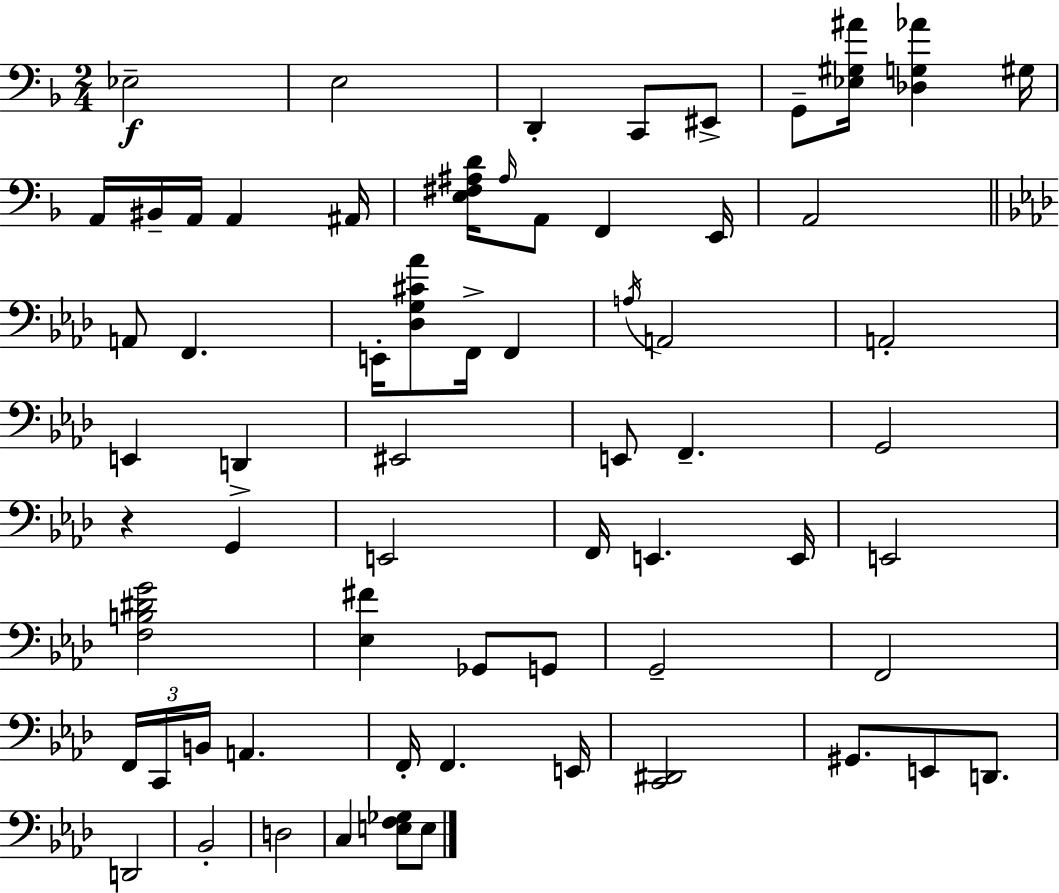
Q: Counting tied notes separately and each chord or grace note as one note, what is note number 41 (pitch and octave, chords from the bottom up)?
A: E2